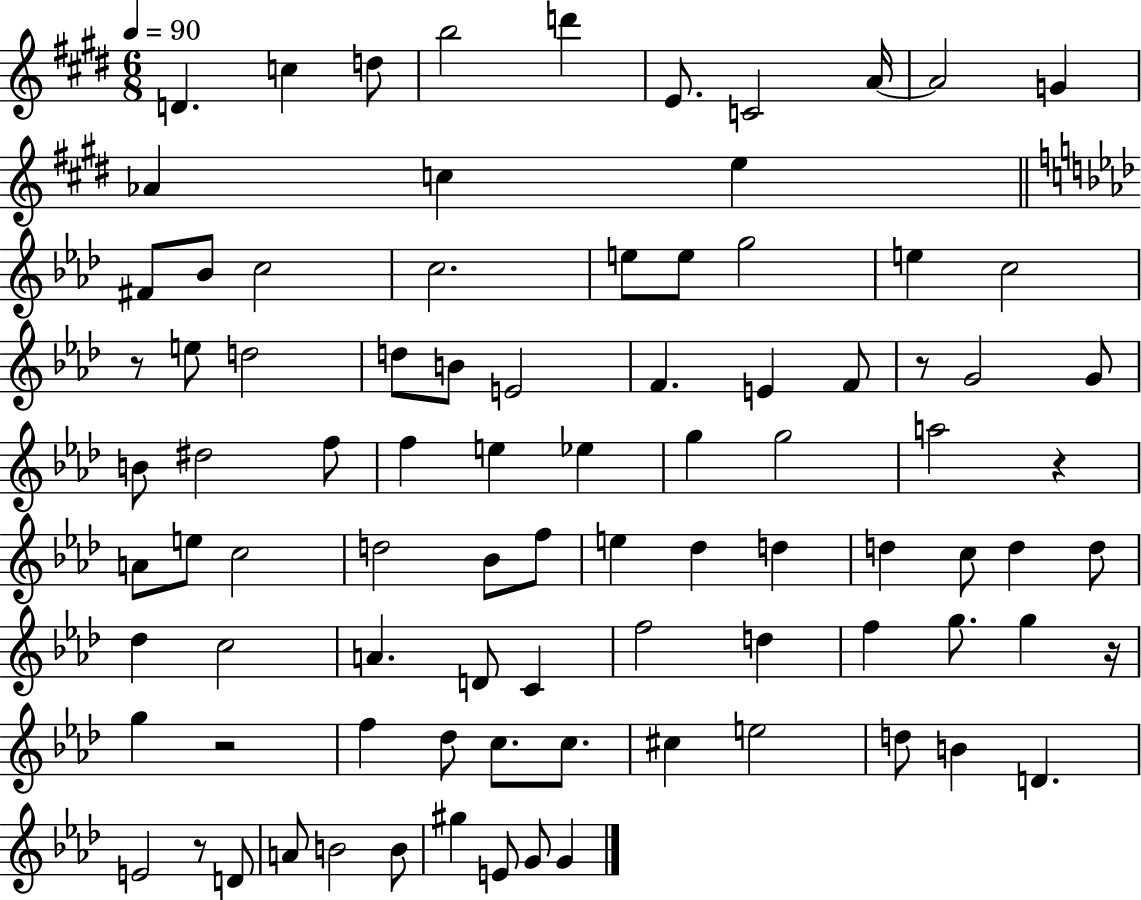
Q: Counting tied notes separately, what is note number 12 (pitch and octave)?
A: C5